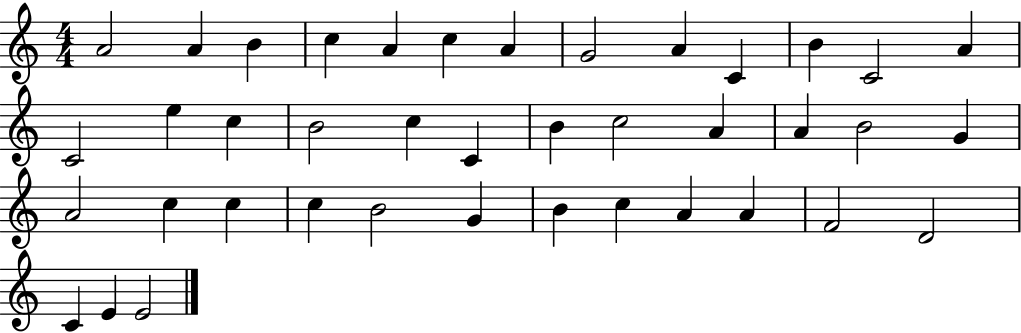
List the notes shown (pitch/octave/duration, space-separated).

A4/h A4/q B4/q C5/q A4/q C5/q A4/q G4/h A4/q C4/q B4/q C4/h A4/q C4/h E5/q C5/q B4/h C5/q C4/q B4/q C5/h A4/q A4/q B4/h G4/q A4/h C5/q C5/q C5/q B4/h G4/q B4/q C5/q A4/q A4/q F4/h D4/h C4/q E4/q E4/h